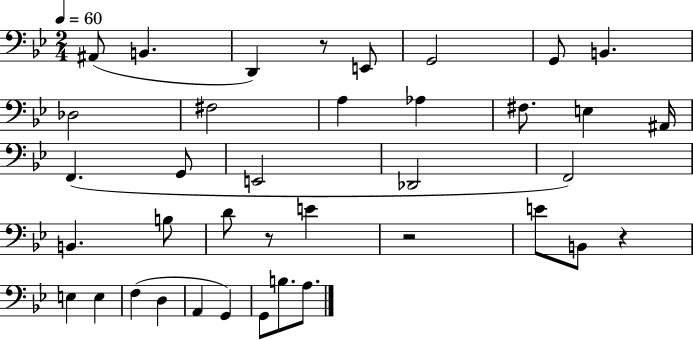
{
  \clef bass
  \numericTimeSignature
  \time 2/4
  \key bes \major
  \tempo 4 = 60
  ais,8( b,4. | d,4) r8 e,8 | g,2 | g,8 b,4. | \break des2 | fis2 | a4 aes4 | fis8. e4 ais,16 | \break f,4.( g,8 | e,2 | des,2 | f,2) | \break b,4. b8 | d'8 r8 e'4 | r2 | e'8 b,8 r4 | \break e4 e4 | f4( d4 | a,4 g,4) | g,8 b8. a8. | \break \bar "|."
}